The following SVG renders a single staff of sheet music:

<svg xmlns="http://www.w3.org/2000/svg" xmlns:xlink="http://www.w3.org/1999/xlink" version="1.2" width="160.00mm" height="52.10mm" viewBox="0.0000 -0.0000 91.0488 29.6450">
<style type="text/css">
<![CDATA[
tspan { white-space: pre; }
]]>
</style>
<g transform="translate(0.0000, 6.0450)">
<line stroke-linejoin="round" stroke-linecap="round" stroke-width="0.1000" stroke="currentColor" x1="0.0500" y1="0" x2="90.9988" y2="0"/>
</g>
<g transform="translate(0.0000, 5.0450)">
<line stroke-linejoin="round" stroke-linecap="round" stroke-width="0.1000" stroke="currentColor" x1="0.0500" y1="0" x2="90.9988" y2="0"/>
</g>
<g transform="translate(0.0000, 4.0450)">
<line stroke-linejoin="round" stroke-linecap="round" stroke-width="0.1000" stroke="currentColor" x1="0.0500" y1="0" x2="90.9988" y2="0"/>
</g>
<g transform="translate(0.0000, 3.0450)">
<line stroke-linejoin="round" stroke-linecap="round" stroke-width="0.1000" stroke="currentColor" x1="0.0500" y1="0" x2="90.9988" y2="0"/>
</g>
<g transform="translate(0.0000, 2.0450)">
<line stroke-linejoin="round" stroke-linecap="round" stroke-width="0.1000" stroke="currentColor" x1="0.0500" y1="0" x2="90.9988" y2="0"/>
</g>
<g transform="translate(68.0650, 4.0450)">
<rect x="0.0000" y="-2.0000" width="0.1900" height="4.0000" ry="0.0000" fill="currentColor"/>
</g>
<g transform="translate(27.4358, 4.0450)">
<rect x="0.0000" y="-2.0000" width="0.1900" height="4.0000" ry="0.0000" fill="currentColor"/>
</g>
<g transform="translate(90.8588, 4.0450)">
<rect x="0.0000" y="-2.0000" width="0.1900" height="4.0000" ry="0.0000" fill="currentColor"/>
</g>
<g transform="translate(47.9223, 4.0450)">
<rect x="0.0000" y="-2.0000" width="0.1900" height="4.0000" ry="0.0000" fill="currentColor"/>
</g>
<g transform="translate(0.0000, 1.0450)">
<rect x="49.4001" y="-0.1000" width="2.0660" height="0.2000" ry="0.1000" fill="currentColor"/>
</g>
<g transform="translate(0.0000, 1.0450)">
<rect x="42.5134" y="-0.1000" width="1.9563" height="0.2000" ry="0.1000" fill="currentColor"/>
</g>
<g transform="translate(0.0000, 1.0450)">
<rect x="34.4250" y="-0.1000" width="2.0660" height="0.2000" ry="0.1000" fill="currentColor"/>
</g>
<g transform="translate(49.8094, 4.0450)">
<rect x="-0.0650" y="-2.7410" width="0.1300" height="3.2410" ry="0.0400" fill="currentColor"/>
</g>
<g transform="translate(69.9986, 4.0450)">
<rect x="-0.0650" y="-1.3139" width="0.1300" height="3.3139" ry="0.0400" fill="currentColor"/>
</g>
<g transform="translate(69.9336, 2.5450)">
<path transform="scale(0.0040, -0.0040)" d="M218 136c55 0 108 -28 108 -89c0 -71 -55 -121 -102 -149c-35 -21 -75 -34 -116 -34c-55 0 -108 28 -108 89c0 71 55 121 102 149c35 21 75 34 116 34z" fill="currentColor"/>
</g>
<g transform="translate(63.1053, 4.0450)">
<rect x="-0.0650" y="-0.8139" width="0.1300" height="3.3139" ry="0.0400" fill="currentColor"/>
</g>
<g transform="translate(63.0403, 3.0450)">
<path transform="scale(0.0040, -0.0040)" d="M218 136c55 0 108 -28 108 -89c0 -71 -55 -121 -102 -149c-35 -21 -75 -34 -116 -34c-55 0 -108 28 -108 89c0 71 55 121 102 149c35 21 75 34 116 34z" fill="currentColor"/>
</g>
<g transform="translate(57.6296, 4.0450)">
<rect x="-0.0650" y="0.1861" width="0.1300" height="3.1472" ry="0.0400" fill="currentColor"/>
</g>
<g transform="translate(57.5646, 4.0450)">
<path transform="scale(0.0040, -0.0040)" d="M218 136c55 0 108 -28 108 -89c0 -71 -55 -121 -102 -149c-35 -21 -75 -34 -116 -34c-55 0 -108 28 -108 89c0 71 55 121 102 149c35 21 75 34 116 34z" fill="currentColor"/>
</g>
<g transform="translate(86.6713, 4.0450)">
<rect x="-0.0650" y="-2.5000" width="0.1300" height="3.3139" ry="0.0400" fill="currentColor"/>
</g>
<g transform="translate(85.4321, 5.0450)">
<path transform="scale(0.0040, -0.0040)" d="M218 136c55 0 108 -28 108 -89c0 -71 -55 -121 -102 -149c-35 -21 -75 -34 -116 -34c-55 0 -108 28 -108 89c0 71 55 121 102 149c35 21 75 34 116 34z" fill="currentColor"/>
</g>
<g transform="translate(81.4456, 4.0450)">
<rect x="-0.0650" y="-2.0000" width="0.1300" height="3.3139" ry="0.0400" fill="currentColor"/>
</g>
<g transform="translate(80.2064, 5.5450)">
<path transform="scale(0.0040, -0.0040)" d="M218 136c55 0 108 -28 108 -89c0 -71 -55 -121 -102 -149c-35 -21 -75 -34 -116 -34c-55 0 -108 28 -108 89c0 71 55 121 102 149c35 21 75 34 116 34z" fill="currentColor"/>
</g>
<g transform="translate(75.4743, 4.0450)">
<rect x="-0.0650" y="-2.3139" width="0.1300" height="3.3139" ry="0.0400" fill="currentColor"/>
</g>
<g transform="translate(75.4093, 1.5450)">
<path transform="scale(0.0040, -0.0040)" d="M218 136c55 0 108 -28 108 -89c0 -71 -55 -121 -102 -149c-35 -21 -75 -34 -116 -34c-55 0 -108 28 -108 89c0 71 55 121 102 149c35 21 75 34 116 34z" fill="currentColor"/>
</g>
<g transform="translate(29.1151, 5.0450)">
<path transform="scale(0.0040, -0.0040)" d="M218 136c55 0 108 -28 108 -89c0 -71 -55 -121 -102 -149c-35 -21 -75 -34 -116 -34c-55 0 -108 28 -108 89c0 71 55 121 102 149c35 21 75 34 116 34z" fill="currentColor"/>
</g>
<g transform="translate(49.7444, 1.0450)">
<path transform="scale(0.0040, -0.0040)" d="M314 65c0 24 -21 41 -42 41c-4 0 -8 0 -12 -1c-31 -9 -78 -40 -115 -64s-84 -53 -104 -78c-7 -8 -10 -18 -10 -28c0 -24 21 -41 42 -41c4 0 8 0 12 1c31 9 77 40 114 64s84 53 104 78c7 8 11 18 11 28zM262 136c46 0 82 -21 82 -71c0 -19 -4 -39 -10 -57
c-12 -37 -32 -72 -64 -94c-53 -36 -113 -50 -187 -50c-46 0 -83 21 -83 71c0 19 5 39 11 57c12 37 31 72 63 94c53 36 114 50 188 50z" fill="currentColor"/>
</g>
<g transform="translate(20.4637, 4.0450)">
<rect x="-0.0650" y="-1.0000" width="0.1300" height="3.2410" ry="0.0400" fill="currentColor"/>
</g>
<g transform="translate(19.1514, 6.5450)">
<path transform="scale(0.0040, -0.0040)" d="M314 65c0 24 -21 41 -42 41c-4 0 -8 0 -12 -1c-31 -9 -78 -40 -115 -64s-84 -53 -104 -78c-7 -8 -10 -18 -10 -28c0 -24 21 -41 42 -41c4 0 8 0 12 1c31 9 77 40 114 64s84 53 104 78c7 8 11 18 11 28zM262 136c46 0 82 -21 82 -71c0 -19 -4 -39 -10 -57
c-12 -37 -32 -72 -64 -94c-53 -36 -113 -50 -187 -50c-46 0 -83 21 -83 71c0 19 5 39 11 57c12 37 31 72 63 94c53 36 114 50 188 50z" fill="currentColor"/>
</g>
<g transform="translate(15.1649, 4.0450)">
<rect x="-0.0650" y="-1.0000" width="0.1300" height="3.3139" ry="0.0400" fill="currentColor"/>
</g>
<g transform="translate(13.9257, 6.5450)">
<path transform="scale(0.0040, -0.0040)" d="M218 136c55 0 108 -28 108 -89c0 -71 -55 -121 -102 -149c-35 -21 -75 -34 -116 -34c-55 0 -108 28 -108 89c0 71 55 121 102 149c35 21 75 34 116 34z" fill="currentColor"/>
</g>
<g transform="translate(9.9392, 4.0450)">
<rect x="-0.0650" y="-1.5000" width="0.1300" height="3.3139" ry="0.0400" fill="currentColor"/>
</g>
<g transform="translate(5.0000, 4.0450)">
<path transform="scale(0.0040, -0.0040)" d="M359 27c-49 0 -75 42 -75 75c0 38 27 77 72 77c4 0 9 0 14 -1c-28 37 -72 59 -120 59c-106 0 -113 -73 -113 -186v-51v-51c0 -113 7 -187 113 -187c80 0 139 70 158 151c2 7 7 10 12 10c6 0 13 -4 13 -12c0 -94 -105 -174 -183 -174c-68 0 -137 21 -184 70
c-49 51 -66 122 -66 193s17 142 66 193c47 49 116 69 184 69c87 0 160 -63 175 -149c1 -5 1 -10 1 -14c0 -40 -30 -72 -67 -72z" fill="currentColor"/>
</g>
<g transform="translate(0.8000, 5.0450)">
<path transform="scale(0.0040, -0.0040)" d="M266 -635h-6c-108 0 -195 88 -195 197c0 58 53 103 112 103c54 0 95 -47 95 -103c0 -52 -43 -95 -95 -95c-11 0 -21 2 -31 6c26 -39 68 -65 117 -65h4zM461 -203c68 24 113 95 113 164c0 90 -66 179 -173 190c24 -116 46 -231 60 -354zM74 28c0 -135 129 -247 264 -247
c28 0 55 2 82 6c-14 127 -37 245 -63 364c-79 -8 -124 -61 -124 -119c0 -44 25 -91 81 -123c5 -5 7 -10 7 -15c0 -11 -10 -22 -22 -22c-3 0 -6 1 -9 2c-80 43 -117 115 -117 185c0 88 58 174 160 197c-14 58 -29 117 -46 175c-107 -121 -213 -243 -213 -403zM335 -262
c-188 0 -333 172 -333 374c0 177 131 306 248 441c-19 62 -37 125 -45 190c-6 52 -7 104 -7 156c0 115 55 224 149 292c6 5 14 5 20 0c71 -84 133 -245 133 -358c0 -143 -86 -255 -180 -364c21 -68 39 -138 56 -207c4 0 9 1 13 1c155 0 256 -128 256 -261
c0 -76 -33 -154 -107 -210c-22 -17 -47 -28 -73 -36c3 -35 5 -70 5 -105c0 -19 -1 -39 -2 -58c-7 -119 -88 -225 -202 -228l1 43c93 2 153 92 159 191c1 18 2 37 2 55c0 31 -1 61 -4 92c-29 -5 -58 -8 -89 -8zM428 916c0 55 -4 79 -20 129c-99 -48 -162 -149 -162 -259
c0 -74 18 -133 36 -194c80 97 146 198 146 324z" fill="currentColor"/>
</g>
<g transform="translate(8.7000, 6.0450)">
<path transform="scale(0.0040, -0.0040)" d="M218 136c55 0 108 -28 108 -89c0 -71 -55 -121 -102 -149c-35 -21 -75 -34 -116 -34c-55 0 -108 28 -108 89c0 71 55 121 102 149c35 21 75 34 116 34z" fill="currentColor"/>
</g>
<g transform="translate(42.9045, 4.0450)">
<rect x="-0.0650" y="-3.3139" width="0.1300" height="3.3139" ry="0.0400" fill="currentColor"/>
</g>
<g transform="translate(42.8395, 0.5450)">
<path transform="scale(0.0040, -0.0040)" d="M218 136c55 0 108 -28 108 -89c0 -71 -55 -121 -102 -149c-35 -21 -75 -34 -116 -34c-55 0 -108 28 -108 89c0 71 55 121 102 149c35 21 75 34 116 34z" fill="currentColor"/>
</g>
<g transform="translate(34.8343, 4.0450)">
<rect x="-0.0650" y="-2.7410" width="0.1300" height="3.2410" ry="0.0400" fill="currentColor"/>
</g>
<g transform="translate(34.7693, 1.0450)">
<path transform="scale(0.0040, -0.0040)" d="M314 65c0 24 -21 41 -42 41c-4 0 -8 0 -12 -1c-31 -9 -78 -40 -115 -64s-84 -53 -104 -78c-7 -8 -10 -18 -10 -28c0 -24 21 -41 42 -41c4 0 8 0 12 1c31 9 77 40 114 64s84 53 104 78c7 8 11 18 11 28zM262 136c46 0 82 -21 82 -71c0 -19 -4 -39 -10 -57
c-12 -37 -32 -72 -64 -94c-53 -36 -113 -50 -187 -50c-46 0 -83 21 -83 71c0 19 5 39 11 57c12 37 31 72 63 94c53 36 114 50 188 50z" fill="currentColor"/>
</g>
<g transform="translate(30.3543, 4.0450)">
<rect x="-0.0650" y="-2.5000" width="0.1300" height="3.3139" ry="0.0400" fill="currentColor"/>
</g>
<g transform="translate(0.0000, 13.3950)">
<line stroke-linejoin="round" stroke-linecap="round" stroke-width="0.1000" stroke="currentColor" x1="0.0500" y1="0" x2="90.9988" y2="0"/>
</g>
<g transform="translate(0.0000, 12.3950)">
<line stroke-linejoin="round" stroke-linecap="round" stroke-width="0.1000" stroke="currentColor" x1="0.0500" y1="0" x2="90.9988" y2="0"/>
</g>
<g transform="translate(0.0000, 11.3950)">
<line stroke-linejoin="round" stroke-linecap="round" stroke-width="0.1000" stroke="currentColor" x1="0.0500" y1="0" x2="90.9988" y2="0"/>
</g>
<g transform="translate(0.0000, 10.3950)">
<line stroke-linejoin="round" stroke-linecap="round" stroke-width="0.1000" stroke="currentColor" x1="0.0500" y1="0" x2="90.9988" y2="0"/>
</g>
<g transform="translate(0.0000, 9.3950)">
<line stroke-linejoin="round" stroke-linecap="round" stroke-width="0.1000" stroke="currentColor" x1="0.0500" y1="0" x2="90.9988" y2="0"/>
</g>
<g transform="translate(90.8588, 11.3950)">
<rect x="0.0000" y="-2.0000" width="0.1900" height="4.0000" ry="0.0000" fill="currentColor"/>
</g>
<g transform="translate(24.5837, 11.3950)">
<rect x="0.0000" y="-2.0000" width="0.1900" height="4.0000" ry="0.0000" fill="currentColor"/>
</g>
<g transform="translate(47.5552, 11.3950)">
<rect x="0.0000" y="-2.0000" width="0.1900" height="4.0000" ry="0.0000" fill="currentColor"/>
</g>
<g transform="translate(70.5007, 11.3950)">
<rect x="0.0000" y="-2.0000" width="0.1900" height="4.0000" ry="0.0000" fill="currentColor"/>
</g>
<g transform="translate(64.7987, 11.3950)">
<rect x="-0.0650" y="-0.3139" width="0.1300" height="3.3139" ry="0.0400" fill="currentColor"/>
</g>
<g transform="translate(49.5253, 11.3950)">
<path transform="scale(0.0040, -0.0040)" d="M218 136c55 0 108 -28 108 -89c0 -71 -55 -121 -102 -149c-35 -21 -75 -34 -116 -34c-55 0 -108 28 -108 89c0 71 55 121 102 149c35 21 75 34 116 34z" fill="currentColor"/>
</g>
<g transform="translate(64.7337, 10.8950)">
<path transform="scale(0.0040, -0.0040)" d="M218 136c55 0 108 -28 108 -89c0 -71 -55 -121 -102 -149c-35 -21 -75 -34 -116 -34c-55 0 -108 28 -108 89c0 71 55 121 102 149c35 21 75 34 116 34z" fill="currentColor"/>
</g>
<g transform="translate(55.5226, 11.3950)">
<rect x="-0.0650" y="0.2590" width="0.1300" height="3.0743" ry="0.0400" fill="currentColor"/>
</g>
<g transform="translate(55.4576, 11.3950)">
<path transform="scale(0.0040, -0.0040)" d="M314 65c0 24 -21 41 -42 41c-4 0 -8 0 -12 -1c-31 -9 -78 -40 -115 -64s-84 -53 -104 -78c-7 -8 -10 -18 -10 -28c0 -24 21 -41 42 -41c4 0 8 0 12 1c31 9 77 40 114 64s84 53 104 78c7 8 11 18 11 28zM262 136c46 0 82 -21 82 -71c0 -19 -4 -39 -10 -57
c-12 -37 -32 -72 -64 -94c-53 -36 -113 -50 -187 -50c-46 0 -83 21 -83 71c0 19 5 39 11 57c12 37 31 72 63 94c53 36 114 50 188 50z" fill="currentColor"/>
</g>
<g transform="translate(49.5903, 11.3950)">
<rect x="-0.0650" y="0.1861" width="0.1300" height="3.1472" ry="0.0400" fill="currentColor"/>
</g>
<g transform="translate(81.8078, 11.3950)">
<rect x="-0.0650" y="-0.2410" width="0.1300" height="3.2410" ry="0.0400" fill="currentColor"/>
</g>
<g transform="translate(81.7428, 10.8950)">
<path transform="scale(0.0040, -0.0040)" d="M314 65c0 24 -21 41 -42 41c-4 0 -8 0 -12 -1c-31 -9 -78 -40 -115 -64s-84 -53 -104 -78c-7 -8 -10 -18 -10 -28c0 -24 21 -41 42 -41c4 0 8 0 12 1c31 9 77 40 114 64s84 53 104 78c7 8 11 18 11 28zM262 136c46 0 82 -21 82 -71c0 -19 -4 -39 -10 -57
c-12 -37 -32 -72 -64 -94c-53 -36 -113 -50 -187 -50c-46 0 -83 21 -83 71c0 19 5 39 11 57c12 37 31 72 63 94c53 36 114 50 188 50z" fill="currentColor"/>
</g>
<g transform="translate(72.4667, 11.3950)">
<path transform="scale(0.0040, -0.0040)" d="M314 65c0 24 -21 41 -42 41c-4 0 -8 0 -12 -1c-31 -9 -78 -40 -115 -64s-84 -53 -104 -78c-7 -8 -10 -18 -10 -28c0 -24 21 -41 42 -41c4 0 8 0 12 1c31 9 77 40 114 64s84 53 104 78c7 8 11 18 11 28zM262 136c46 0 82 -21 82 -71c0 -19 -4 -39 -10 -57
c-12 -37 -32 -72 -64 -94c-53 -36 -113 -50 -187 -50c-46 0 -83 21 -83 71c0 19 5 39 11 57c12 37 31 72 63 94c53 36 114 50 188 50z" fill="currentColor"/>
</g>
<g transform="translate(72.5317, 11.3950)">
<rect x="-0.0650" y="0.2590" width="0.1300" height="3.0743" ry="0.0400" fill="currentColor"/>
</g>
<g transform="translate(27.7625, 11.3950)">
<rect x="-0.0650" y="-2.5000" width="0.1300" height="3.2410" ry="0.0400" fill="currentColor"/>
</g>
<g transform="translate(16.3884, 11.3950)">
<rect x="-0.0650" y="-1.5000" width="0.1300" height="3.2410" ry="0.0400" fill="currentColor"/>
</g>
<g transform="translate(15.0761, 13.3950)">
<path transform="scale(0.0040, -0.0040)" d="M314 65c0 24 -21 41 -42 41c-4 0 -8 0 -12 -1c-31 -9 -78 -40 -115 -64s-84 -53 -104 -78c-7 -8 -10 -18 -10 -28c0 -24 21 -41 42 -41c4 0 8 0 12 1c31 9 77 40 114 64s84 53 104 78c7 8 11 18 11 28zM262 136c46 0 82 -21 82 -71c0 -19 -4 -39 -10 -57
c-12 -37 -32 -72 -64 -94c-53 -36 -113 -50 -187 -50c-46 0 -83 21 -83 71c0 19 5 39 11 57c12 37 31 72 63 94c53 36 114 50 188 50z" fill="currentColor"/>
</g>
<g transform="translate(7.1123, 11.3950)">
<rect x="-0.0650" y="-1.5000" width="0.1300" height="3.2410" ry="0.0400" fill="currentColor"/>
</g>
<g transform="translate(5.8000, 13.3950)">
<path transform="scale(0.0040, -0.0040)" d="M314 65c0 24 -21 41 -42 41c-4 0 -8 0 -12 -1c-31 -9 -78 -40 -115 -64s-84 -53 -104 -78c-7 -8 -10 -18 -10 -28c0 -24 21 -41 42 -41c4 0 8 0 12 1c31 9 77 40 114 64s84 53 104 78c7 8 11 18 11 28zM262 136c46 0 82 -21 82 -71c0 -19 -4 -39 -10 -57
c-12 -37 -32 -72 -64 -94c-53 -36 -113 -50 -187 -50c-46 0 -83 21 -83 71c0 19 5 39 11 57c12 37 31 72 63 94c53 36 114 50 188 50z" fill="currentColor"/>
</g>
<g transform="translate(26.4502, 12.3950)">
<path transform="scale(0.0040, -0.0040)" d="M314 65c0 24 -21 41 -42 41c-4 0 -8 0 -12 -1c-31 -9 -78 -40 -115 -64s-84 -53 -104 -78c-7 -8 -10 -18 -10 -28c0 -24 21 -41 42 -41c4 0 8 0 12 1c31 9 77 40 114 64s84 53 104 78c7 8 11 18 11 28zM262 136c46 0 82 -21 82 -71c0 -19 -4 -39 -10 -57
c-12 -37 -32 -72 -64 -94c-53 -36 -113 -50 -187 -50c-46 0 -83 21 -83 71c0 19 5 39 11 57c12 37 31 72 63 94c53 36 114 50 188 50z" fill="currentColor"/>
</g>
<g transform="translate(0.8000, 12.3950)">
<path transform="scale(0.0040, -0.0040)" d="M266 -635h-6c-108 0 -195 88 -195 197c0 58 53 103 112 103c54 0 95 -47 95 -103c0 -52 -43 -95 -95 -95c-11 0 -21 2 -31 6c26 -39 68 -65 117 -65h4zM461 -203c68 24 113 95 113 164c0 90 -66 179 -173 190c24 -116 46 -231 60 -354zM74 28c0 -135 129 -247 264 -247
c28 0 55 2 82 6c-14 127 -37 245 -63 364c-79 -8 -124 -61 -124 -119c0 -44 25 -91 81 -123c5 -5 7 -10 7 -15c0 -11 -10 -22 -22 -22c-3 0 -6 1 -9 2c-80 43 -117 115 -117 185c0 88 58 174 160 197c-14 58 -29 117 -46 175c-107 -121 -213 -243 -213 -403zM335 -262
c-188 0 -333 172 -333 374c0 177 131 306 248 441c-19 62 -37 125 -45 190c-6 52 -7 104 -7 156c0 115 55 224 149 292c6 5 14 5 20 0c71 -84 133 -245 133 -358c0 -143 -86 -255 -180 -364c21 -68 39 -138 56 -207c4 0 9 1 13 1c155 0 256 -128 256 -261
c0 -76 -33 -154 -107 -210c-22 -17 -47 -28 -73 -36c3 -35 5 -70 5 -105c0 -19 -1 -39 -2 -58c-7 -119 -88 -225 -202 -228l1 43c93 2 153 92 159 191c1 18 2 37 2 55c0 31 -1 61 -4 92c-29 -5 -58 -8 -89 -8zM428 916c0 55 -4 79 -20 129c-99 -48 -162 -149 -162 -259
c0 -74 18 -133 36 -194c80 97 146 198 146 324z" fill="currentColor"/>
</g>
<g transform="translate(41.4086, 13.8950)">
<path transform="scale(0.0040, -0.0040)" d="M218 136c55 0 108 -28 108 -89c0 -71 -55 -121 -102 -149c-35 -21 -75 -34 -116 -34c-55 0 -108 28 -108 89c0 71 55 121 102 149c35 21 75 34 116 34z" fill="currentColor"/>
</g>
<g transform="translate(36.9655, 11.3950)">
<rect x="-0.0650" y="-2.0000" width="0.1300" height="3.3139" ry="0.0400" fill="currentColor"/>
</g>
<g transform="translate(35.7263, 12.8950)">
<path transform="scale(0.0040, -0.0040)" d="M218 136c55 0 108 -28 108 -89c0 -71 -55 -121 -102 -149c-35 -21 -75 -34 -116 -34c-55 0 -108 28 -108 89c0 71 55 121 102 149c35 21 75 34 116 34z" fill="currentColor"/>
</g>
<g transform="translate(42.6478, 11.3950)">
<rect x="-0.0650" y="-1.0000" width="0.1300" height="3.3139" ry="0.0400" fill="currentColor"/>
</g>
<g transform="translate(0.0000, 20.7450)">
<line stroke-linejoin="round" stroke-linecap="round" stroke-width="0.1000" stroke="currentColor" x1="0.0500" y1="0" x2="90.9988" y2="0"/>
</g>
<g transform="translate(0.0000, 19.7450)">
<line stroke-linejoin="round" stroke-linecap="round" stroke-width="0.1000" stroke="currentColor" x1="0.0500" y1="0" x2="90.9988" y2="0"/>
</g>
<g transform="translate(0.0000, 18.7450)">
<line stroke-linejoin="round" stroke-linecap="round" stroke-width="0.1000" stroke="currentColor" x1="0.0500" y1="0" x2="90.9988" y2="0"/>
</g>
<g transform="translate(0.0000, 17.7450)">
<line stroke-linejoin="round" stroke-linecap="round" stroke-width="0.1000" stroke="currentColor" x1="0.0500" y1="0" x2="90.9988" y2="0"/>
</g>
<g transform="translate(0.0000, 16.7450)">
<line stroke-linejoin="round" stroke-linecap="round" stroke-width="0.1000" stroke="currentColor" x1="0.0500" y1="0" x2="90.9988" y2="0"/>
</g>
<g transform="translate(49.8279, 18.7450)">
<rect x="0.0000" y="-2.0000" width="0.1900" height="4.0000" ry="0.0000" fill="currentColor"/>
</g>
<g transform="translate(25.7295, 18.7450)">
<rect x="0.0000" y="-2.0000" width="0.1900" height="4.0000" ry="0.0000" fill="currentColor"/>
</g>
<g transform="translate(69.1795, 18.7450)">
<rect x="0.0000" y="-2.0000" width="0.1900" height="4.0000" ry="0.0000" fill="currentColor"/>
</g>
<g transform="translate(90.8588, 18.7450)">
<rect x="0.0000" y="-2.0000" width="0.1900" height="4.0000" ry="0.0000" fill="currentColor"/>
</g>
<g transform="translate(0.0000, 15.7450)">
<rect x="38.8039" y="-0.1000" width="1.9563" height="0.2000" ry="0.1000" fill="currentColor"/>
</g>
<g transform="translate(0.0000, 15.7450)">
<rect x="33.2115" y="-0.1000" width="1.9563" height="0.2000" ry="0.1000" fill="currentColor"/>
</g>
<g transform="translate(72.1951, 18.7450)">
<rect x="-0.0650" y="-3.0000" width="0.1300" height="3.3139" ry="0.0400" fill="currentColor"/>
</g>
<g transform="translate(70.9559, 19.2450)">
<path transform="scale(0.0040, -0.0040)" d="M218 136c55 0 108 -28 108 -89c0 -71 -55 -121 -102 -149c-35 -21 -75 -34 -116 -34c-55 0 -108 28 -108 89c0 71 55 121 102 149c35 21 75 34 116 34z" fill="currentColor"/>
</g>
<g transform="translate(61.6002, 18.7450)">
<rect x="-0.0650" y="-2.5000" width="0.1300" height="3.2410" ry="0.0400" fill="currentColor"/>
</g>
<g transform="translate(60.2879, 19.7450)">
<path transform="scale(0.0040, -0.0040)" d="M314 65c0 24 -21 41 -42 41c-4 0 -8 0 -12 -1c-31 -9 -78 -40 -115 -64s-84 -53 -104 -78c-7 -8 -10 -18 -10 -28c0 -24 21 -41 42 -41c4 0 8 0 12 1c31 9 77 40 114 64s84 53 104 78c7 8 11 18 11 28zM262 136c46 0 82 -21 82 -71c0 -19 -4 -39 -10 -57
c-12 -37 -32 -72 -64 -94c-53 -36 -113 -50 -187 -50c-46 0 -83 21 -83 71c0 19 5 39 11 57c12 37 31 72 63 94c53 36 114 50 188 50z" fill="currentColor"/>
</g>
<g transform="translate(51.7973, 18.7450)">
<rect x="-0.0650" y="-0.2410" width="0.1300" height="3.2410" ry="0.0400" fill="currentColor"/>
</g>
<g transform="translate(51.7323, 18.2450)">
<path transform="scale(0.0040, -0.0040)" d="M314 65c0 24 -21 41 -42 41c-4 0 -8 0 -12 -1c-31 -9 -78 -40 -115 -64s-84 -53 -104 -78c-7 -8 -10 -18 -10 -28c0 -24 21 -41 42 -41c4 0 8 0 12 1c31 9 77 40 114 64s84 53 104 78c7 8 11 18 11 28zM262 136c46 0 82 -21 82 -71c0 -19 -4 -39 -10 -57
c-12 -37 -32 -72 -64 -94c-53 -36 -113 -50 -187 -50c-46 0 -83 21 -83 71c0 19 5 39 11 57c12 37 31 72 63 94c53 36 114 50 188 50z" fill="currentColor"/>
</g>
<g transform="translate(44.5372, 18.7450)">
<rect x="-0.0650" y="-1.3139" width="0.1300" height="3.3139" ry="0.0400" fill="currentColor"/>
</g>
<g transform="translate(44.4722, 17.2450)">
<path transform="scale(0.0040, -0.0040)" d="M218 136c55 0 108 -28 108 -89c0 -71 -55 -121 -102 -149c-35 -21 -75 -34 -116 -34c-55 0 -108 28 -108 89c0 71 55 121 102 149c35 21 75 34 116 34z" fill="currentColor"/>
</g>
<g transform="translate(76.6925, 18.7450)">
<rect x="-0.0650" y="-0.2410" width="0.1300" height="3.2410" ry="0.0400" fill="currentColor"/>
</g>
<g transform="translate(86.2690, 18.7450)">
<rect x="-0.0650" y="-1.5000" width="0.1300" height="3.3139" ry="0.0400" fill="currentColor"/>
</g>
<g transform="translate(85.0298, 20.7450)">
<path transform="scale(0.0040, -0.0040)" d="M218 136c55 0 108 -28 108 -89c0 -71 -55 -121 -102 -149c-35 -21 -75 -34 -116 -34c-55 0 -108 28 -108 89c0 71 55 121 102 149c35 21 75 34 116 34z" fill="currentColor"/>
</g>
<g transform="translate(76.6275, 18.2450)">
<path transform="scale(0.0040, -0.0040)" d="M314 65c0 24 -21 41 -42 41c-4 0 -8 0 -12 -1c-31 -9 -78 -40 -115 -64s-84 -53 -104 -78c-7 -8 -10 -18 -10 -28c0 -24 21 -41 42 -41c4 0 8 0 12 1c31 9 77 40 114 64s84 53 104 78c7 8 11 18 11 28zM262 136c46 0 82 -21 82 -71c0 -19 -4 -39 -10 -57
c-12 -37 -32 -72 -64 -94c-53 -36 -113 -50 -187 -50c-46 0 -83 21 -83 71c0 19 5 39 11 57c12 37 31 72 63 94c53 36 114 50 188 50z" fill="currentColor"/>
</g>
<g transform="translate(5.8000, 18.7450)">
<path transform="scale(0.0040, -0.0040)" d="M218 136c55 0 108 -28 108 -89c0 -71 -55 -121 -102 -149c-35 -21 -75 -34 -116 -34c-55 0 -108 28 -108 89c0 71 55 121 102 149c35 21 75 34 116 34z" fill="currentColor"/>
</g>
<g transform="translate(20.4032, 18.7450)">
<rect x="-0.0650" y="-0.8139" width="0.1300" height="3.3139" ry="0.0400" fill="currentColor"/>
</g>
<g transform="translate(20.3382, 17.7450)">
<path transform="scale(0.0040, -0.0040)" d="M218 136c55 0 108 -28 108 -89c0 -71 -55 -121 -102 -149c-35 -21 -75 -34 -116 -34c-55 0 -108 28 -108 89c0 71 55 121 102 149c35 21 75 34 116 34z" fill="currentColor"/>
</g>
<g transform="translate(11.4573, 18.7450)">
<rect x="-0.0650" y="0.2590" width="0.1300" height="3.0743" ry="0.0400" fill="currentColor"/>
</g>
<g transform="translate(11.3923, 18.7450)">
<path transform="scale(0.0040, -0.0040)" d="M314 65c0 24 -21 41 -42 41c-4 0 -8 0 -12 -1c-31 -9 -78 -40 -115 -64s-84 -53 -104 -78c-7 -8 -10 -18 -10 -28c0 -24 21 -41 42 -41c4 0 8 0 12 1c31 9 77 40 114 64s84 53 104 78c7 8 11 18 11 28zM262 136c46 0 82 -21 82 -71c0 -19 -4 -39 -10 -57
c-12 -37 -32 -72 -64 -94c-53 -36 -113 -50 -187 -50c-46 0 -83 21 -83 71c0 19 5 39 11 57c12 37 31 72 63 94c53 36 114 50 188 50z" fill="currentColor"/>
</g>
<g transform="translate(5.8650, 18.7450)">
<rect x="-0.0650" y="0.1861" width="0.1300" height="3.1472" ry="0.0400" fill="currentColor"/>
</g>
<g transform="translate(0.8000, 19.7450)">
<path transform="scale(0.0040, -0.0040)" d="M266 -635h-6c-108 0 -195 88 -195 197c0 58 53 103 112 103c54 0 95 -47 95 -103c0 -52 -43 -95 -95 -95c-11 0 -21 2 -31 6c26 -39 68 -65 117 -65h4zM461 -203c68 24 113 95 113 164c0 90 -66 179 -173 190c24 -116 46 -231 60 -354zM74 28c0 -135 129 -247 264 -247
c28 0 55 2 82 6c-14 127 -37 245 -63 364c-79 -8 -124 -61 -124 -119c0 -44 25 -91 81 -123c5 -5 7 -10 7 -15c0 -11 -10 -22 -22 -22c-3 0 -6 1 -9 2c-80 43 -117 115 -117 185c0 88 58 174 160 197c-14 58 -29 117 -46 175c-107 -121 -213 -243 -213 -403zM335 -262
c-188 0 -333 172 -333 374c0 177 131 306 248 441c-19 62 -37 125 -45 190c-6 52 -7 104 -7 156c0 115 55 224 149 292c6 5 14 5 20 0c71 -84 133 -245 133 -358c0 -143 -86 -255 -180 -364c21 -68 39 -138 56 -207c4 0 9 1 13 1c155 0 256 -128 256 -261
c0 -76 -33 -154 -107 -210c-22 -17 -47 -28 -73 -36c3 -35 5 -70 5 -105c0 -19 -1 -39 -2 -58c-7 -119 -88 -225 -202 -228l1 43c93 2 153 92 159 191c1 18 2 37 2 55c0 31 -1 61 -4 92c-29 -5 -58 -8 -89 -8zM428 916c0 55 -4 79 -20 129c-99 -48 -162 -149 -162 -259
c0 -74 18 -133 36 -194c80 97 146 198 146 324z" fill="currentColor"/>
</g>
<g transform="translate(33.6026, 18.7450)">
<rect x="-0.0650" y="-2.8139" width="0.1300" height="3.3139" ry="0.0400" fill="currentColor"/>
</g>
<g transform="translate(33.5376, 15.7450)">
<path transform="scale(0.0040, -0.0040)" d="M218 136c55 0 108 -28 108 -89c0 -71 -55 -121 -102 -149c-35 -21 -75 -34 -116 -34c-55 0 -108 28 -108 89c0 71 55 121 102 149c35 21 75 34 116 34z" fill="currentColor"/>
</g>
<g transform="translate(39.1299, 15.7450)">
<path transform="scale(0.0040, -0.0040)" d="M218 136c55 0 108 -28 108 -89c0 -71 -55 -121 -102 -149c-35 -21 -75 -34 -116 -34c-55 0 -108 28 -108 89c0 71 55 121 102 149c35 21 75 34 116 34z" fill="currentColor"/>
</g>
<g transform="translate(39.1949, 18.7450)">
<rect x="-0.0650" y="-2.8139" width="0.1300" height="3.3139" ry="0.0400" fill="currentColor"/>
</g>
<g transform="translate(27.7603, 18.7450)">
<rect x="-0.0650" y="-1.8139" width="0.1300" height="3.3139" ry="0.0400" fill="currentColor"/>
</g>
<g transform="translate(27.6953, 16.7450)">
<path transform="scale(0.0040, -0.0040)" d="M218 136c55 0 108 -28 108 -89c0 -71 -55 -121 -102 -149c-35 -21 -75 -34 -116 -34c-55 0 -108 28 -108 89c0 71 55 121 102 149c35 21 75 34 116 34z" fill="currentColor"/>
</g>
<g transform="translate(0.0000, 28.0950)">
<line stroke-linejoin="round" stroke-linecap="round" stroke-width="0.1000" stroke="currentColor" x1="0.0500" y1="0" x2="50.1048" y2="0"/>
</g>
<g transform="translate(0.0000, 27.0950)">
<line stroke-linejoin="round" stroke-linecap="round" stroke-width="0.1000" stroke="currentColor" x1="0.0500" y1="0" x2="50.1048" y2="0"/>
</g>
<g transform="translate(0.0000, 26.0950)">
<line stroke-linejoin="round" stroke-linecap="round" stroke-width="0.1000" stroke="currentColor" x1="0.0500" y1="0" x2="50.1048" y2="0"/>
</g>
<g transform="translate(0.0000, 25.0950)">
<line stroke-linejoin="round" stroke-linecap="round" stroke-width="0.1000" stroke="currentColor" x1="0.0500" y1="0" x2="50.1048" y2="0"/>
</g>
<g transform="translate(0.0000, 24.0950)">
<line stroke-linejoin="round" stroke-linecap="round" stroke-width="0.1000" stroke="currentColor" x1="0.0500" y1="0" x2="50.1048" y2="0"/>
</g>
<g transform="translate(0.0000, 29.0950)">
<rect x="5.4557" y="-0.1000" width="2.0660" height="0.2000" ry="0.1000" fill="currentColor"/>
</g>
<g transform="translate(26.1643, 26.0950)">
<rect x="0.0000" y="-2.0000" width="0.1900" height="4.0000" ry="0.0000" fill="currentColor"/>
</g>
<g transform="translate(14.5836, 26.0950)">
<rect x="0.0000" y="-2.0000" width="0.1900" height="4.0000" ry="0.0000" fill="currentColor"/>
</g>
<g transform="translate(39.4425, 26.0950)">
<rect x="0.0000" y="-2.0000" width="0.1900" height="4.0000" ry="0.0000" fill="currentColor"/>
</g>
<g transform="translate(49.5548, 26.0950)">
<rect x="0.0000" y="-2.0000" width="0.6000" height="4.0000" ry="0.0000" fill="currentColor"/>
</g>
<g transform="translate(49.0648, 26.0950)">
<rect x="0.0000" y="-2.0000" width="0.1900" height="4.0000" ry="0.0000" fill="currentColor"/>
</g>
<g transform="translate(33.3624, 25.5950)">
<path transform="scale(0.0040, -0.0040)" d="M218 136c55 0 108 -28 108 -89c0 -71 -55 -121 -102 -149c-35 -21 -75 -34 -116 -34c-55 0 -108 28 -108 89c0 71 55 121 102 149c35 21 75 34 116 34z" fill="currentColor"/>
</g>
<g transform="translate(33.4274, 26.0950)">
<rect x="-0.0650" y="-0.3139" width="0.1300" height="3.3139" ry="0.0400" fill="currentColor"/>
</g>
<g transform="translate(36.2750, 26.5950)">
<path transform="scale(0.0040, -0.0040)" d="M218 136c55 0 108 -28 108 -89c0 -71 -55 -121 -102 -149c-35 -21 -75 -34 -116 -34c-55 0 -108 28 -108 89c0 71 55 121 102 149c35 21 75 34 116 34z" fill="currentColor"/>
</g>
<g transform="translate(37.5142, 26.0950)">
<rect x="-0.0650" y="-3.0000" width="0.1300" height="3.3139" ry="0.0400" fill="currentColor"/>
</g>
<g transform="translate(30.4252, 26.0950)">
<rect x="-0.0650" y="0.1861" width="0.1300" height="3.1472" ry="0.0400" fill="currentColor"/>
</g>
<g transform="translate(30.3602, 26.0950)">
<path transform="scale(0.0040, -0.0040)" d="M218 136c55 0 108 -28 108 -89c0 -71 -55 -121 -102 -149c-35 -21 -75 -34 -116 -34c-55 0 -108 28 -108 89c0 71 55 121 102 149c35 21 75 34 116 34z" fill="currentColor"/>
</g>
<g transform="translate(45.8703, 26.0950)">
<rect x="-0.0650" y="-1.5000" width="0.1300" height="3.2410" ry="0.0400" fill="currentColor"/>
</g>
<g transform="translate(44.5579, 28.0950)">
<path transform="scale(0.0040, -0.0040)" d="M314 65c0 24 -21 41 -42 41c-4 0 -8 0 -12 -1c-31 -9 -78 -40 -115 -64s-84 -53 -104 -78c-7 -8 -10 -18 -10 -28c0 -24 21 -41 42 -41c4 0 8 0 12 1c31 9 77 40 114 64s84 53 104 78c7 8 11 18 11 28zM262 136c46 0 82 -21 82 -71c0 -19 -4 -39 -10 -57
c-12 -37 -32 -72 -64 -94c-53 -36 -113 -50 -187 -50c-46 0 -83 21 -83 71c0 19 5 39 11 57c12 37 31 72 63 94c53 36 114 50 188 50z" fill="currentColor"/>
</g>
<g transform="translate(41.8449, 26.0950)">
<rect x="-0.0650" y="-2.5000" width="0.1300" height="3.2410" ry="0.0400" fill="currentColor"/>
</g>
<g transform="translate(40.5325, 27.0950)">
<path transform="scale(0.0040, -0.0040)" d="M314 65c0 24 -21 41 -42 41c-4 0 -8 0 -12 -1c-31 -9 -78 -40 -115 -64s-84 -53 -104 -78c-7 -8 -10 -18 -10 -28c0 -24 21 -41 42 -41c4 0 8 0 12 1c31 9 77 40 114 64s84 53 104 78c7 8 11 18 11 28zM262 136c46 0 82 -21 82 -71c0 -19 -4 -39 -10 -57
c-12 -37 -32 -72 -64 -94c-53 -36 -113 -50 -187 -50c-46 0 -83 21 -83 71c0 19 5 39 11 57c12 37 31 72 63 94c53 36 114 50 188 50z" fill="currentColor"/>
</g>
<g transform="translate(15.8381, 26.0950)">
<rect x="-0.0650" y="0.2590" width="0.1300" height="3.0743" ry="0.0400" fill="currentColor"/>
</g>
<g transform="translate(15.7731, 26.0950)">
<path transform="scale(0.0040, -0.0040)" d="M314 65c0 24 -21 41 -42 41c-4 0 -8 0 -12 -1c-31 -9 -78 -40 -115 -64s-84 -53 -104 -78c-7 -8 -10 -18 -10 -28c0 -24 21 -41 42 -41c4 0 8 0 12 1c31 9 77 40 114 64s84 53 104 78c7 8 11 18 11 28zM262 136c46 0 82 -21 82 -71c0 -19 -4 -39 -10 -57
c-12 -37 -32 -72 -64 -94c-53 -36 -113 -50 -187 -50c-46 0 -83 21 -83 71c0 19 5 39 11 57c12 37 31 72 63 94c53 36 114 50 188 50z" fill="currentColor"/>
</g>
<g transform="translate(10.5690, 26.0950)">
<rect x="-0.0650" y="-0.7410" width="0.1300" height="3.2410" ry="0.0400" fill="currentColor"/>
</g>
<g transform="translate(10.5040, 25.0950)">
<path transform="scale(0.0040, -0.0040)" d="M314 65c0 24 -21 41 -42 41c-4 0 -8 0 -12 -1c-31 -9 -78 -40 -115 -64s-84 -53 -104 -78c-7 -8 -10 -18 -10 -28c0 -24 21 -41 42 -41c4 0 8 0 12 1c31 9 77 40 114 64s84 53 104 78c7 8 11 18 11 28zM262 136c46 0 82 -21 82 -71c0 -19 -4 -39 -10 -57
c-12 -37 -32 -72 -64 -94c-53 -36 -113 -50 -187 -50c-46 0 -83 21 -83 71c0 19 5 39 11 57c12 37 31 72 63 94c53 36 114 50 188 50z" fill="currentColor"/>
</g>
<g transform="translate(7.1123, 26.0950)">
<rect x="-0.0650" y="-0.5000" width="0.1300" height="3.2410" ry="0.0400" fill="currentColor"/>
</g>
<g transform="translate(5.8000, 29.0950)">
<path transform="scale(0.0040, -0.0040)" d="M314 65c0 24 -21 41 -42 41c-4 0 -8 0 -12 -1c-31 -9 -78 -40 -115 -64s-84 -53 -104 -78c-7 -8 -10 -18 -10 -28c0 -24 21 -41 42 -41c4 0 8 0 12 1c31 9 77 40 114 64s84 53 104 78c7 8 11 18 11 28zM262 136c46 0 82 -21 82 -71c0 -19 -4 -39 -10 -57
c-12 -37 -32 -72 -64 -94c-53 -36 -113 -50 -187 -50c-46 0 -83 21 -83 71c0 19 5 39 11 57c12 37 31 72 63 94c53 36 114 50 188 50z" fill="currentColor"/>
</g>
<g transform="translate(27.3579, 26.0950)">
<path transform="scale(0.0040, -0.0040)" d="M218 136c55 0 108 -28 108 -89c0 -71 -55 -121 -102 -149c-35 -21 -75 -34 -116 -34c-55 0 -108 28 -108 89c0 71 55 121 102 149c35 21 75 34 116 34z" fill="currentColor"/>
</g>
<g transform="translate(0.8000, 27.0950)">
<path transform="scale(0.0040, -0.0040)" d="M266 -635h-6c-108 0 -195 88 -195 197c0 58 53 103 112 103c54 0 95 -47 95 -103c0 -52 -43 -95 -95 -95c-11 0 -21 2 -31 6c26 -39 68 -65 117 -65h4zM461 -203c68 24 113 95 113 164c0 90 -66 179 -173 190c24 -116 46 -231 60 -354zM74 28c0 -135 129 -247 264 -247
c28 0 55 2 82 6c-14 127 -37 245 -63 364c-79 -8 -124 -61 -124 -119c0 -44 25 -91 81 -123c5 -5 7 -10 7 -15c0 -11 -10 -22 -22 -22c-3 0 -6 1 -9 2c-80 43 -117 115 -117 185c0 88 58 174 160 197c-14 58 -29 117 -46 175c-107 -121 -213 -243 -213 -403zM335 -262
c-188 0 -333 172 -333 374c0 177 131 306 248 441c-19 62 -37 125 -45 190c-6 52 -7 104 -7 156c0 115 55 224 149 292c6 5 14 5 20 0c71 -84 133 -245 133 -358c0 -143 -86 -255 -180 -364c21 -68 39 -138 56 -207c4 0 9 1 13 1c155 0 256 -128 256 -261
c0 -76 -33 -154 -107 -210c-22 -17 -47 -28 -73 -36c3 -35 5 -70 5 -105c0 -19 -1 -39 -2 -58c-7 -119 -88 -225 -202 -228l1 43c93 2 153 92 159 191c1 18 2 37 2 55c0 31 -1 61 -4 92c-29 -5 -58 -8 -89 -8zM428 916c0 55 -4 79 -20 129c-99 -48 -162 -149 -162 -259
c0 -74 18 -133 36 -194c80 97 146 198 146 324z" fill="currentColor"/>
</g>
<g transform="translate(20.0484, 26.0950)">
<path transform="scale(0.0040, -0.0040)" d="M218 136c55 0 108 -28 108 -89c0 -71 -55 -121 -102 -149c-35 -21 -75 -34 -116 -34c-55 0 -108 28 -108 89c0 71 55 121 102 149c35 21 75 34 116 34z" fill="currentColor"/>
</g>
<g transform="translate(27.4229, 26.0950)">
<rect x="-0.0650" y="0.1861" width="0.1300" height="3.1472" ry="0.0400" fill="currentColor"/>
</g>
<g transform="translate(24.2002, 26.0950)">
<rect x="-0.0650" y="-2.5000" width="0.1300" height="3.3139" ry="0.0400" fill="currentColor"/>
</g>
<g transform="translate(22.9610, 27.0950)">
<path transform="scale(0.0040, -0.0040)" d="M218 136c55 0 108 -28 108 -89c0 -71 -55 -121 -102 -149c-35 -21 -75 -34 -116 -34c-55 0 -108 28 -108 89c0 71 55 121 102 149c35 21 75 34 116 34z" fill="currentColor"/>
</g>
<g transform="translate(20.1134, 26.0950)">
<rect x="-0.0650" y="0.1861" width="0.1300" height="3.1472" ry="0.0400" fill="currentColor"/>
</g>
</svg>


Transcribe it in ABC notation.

X:1
T:
M:C
L:1/8
K:C
E2 D2 D4 | G2 a4 b2 | a4 B2 d2 | e2 g2 F2 G2 |
E4 E4 | G4 F2 D2 | B2 B4 c2 | B4 c4 |
B2 B4 d2 | f2 a2 a2 e2 | c4 G4 | A2 c4 E2 |
C4 d4 | B4 B2 G2 | B2 B2 c2 A2 | G4 E4 |]